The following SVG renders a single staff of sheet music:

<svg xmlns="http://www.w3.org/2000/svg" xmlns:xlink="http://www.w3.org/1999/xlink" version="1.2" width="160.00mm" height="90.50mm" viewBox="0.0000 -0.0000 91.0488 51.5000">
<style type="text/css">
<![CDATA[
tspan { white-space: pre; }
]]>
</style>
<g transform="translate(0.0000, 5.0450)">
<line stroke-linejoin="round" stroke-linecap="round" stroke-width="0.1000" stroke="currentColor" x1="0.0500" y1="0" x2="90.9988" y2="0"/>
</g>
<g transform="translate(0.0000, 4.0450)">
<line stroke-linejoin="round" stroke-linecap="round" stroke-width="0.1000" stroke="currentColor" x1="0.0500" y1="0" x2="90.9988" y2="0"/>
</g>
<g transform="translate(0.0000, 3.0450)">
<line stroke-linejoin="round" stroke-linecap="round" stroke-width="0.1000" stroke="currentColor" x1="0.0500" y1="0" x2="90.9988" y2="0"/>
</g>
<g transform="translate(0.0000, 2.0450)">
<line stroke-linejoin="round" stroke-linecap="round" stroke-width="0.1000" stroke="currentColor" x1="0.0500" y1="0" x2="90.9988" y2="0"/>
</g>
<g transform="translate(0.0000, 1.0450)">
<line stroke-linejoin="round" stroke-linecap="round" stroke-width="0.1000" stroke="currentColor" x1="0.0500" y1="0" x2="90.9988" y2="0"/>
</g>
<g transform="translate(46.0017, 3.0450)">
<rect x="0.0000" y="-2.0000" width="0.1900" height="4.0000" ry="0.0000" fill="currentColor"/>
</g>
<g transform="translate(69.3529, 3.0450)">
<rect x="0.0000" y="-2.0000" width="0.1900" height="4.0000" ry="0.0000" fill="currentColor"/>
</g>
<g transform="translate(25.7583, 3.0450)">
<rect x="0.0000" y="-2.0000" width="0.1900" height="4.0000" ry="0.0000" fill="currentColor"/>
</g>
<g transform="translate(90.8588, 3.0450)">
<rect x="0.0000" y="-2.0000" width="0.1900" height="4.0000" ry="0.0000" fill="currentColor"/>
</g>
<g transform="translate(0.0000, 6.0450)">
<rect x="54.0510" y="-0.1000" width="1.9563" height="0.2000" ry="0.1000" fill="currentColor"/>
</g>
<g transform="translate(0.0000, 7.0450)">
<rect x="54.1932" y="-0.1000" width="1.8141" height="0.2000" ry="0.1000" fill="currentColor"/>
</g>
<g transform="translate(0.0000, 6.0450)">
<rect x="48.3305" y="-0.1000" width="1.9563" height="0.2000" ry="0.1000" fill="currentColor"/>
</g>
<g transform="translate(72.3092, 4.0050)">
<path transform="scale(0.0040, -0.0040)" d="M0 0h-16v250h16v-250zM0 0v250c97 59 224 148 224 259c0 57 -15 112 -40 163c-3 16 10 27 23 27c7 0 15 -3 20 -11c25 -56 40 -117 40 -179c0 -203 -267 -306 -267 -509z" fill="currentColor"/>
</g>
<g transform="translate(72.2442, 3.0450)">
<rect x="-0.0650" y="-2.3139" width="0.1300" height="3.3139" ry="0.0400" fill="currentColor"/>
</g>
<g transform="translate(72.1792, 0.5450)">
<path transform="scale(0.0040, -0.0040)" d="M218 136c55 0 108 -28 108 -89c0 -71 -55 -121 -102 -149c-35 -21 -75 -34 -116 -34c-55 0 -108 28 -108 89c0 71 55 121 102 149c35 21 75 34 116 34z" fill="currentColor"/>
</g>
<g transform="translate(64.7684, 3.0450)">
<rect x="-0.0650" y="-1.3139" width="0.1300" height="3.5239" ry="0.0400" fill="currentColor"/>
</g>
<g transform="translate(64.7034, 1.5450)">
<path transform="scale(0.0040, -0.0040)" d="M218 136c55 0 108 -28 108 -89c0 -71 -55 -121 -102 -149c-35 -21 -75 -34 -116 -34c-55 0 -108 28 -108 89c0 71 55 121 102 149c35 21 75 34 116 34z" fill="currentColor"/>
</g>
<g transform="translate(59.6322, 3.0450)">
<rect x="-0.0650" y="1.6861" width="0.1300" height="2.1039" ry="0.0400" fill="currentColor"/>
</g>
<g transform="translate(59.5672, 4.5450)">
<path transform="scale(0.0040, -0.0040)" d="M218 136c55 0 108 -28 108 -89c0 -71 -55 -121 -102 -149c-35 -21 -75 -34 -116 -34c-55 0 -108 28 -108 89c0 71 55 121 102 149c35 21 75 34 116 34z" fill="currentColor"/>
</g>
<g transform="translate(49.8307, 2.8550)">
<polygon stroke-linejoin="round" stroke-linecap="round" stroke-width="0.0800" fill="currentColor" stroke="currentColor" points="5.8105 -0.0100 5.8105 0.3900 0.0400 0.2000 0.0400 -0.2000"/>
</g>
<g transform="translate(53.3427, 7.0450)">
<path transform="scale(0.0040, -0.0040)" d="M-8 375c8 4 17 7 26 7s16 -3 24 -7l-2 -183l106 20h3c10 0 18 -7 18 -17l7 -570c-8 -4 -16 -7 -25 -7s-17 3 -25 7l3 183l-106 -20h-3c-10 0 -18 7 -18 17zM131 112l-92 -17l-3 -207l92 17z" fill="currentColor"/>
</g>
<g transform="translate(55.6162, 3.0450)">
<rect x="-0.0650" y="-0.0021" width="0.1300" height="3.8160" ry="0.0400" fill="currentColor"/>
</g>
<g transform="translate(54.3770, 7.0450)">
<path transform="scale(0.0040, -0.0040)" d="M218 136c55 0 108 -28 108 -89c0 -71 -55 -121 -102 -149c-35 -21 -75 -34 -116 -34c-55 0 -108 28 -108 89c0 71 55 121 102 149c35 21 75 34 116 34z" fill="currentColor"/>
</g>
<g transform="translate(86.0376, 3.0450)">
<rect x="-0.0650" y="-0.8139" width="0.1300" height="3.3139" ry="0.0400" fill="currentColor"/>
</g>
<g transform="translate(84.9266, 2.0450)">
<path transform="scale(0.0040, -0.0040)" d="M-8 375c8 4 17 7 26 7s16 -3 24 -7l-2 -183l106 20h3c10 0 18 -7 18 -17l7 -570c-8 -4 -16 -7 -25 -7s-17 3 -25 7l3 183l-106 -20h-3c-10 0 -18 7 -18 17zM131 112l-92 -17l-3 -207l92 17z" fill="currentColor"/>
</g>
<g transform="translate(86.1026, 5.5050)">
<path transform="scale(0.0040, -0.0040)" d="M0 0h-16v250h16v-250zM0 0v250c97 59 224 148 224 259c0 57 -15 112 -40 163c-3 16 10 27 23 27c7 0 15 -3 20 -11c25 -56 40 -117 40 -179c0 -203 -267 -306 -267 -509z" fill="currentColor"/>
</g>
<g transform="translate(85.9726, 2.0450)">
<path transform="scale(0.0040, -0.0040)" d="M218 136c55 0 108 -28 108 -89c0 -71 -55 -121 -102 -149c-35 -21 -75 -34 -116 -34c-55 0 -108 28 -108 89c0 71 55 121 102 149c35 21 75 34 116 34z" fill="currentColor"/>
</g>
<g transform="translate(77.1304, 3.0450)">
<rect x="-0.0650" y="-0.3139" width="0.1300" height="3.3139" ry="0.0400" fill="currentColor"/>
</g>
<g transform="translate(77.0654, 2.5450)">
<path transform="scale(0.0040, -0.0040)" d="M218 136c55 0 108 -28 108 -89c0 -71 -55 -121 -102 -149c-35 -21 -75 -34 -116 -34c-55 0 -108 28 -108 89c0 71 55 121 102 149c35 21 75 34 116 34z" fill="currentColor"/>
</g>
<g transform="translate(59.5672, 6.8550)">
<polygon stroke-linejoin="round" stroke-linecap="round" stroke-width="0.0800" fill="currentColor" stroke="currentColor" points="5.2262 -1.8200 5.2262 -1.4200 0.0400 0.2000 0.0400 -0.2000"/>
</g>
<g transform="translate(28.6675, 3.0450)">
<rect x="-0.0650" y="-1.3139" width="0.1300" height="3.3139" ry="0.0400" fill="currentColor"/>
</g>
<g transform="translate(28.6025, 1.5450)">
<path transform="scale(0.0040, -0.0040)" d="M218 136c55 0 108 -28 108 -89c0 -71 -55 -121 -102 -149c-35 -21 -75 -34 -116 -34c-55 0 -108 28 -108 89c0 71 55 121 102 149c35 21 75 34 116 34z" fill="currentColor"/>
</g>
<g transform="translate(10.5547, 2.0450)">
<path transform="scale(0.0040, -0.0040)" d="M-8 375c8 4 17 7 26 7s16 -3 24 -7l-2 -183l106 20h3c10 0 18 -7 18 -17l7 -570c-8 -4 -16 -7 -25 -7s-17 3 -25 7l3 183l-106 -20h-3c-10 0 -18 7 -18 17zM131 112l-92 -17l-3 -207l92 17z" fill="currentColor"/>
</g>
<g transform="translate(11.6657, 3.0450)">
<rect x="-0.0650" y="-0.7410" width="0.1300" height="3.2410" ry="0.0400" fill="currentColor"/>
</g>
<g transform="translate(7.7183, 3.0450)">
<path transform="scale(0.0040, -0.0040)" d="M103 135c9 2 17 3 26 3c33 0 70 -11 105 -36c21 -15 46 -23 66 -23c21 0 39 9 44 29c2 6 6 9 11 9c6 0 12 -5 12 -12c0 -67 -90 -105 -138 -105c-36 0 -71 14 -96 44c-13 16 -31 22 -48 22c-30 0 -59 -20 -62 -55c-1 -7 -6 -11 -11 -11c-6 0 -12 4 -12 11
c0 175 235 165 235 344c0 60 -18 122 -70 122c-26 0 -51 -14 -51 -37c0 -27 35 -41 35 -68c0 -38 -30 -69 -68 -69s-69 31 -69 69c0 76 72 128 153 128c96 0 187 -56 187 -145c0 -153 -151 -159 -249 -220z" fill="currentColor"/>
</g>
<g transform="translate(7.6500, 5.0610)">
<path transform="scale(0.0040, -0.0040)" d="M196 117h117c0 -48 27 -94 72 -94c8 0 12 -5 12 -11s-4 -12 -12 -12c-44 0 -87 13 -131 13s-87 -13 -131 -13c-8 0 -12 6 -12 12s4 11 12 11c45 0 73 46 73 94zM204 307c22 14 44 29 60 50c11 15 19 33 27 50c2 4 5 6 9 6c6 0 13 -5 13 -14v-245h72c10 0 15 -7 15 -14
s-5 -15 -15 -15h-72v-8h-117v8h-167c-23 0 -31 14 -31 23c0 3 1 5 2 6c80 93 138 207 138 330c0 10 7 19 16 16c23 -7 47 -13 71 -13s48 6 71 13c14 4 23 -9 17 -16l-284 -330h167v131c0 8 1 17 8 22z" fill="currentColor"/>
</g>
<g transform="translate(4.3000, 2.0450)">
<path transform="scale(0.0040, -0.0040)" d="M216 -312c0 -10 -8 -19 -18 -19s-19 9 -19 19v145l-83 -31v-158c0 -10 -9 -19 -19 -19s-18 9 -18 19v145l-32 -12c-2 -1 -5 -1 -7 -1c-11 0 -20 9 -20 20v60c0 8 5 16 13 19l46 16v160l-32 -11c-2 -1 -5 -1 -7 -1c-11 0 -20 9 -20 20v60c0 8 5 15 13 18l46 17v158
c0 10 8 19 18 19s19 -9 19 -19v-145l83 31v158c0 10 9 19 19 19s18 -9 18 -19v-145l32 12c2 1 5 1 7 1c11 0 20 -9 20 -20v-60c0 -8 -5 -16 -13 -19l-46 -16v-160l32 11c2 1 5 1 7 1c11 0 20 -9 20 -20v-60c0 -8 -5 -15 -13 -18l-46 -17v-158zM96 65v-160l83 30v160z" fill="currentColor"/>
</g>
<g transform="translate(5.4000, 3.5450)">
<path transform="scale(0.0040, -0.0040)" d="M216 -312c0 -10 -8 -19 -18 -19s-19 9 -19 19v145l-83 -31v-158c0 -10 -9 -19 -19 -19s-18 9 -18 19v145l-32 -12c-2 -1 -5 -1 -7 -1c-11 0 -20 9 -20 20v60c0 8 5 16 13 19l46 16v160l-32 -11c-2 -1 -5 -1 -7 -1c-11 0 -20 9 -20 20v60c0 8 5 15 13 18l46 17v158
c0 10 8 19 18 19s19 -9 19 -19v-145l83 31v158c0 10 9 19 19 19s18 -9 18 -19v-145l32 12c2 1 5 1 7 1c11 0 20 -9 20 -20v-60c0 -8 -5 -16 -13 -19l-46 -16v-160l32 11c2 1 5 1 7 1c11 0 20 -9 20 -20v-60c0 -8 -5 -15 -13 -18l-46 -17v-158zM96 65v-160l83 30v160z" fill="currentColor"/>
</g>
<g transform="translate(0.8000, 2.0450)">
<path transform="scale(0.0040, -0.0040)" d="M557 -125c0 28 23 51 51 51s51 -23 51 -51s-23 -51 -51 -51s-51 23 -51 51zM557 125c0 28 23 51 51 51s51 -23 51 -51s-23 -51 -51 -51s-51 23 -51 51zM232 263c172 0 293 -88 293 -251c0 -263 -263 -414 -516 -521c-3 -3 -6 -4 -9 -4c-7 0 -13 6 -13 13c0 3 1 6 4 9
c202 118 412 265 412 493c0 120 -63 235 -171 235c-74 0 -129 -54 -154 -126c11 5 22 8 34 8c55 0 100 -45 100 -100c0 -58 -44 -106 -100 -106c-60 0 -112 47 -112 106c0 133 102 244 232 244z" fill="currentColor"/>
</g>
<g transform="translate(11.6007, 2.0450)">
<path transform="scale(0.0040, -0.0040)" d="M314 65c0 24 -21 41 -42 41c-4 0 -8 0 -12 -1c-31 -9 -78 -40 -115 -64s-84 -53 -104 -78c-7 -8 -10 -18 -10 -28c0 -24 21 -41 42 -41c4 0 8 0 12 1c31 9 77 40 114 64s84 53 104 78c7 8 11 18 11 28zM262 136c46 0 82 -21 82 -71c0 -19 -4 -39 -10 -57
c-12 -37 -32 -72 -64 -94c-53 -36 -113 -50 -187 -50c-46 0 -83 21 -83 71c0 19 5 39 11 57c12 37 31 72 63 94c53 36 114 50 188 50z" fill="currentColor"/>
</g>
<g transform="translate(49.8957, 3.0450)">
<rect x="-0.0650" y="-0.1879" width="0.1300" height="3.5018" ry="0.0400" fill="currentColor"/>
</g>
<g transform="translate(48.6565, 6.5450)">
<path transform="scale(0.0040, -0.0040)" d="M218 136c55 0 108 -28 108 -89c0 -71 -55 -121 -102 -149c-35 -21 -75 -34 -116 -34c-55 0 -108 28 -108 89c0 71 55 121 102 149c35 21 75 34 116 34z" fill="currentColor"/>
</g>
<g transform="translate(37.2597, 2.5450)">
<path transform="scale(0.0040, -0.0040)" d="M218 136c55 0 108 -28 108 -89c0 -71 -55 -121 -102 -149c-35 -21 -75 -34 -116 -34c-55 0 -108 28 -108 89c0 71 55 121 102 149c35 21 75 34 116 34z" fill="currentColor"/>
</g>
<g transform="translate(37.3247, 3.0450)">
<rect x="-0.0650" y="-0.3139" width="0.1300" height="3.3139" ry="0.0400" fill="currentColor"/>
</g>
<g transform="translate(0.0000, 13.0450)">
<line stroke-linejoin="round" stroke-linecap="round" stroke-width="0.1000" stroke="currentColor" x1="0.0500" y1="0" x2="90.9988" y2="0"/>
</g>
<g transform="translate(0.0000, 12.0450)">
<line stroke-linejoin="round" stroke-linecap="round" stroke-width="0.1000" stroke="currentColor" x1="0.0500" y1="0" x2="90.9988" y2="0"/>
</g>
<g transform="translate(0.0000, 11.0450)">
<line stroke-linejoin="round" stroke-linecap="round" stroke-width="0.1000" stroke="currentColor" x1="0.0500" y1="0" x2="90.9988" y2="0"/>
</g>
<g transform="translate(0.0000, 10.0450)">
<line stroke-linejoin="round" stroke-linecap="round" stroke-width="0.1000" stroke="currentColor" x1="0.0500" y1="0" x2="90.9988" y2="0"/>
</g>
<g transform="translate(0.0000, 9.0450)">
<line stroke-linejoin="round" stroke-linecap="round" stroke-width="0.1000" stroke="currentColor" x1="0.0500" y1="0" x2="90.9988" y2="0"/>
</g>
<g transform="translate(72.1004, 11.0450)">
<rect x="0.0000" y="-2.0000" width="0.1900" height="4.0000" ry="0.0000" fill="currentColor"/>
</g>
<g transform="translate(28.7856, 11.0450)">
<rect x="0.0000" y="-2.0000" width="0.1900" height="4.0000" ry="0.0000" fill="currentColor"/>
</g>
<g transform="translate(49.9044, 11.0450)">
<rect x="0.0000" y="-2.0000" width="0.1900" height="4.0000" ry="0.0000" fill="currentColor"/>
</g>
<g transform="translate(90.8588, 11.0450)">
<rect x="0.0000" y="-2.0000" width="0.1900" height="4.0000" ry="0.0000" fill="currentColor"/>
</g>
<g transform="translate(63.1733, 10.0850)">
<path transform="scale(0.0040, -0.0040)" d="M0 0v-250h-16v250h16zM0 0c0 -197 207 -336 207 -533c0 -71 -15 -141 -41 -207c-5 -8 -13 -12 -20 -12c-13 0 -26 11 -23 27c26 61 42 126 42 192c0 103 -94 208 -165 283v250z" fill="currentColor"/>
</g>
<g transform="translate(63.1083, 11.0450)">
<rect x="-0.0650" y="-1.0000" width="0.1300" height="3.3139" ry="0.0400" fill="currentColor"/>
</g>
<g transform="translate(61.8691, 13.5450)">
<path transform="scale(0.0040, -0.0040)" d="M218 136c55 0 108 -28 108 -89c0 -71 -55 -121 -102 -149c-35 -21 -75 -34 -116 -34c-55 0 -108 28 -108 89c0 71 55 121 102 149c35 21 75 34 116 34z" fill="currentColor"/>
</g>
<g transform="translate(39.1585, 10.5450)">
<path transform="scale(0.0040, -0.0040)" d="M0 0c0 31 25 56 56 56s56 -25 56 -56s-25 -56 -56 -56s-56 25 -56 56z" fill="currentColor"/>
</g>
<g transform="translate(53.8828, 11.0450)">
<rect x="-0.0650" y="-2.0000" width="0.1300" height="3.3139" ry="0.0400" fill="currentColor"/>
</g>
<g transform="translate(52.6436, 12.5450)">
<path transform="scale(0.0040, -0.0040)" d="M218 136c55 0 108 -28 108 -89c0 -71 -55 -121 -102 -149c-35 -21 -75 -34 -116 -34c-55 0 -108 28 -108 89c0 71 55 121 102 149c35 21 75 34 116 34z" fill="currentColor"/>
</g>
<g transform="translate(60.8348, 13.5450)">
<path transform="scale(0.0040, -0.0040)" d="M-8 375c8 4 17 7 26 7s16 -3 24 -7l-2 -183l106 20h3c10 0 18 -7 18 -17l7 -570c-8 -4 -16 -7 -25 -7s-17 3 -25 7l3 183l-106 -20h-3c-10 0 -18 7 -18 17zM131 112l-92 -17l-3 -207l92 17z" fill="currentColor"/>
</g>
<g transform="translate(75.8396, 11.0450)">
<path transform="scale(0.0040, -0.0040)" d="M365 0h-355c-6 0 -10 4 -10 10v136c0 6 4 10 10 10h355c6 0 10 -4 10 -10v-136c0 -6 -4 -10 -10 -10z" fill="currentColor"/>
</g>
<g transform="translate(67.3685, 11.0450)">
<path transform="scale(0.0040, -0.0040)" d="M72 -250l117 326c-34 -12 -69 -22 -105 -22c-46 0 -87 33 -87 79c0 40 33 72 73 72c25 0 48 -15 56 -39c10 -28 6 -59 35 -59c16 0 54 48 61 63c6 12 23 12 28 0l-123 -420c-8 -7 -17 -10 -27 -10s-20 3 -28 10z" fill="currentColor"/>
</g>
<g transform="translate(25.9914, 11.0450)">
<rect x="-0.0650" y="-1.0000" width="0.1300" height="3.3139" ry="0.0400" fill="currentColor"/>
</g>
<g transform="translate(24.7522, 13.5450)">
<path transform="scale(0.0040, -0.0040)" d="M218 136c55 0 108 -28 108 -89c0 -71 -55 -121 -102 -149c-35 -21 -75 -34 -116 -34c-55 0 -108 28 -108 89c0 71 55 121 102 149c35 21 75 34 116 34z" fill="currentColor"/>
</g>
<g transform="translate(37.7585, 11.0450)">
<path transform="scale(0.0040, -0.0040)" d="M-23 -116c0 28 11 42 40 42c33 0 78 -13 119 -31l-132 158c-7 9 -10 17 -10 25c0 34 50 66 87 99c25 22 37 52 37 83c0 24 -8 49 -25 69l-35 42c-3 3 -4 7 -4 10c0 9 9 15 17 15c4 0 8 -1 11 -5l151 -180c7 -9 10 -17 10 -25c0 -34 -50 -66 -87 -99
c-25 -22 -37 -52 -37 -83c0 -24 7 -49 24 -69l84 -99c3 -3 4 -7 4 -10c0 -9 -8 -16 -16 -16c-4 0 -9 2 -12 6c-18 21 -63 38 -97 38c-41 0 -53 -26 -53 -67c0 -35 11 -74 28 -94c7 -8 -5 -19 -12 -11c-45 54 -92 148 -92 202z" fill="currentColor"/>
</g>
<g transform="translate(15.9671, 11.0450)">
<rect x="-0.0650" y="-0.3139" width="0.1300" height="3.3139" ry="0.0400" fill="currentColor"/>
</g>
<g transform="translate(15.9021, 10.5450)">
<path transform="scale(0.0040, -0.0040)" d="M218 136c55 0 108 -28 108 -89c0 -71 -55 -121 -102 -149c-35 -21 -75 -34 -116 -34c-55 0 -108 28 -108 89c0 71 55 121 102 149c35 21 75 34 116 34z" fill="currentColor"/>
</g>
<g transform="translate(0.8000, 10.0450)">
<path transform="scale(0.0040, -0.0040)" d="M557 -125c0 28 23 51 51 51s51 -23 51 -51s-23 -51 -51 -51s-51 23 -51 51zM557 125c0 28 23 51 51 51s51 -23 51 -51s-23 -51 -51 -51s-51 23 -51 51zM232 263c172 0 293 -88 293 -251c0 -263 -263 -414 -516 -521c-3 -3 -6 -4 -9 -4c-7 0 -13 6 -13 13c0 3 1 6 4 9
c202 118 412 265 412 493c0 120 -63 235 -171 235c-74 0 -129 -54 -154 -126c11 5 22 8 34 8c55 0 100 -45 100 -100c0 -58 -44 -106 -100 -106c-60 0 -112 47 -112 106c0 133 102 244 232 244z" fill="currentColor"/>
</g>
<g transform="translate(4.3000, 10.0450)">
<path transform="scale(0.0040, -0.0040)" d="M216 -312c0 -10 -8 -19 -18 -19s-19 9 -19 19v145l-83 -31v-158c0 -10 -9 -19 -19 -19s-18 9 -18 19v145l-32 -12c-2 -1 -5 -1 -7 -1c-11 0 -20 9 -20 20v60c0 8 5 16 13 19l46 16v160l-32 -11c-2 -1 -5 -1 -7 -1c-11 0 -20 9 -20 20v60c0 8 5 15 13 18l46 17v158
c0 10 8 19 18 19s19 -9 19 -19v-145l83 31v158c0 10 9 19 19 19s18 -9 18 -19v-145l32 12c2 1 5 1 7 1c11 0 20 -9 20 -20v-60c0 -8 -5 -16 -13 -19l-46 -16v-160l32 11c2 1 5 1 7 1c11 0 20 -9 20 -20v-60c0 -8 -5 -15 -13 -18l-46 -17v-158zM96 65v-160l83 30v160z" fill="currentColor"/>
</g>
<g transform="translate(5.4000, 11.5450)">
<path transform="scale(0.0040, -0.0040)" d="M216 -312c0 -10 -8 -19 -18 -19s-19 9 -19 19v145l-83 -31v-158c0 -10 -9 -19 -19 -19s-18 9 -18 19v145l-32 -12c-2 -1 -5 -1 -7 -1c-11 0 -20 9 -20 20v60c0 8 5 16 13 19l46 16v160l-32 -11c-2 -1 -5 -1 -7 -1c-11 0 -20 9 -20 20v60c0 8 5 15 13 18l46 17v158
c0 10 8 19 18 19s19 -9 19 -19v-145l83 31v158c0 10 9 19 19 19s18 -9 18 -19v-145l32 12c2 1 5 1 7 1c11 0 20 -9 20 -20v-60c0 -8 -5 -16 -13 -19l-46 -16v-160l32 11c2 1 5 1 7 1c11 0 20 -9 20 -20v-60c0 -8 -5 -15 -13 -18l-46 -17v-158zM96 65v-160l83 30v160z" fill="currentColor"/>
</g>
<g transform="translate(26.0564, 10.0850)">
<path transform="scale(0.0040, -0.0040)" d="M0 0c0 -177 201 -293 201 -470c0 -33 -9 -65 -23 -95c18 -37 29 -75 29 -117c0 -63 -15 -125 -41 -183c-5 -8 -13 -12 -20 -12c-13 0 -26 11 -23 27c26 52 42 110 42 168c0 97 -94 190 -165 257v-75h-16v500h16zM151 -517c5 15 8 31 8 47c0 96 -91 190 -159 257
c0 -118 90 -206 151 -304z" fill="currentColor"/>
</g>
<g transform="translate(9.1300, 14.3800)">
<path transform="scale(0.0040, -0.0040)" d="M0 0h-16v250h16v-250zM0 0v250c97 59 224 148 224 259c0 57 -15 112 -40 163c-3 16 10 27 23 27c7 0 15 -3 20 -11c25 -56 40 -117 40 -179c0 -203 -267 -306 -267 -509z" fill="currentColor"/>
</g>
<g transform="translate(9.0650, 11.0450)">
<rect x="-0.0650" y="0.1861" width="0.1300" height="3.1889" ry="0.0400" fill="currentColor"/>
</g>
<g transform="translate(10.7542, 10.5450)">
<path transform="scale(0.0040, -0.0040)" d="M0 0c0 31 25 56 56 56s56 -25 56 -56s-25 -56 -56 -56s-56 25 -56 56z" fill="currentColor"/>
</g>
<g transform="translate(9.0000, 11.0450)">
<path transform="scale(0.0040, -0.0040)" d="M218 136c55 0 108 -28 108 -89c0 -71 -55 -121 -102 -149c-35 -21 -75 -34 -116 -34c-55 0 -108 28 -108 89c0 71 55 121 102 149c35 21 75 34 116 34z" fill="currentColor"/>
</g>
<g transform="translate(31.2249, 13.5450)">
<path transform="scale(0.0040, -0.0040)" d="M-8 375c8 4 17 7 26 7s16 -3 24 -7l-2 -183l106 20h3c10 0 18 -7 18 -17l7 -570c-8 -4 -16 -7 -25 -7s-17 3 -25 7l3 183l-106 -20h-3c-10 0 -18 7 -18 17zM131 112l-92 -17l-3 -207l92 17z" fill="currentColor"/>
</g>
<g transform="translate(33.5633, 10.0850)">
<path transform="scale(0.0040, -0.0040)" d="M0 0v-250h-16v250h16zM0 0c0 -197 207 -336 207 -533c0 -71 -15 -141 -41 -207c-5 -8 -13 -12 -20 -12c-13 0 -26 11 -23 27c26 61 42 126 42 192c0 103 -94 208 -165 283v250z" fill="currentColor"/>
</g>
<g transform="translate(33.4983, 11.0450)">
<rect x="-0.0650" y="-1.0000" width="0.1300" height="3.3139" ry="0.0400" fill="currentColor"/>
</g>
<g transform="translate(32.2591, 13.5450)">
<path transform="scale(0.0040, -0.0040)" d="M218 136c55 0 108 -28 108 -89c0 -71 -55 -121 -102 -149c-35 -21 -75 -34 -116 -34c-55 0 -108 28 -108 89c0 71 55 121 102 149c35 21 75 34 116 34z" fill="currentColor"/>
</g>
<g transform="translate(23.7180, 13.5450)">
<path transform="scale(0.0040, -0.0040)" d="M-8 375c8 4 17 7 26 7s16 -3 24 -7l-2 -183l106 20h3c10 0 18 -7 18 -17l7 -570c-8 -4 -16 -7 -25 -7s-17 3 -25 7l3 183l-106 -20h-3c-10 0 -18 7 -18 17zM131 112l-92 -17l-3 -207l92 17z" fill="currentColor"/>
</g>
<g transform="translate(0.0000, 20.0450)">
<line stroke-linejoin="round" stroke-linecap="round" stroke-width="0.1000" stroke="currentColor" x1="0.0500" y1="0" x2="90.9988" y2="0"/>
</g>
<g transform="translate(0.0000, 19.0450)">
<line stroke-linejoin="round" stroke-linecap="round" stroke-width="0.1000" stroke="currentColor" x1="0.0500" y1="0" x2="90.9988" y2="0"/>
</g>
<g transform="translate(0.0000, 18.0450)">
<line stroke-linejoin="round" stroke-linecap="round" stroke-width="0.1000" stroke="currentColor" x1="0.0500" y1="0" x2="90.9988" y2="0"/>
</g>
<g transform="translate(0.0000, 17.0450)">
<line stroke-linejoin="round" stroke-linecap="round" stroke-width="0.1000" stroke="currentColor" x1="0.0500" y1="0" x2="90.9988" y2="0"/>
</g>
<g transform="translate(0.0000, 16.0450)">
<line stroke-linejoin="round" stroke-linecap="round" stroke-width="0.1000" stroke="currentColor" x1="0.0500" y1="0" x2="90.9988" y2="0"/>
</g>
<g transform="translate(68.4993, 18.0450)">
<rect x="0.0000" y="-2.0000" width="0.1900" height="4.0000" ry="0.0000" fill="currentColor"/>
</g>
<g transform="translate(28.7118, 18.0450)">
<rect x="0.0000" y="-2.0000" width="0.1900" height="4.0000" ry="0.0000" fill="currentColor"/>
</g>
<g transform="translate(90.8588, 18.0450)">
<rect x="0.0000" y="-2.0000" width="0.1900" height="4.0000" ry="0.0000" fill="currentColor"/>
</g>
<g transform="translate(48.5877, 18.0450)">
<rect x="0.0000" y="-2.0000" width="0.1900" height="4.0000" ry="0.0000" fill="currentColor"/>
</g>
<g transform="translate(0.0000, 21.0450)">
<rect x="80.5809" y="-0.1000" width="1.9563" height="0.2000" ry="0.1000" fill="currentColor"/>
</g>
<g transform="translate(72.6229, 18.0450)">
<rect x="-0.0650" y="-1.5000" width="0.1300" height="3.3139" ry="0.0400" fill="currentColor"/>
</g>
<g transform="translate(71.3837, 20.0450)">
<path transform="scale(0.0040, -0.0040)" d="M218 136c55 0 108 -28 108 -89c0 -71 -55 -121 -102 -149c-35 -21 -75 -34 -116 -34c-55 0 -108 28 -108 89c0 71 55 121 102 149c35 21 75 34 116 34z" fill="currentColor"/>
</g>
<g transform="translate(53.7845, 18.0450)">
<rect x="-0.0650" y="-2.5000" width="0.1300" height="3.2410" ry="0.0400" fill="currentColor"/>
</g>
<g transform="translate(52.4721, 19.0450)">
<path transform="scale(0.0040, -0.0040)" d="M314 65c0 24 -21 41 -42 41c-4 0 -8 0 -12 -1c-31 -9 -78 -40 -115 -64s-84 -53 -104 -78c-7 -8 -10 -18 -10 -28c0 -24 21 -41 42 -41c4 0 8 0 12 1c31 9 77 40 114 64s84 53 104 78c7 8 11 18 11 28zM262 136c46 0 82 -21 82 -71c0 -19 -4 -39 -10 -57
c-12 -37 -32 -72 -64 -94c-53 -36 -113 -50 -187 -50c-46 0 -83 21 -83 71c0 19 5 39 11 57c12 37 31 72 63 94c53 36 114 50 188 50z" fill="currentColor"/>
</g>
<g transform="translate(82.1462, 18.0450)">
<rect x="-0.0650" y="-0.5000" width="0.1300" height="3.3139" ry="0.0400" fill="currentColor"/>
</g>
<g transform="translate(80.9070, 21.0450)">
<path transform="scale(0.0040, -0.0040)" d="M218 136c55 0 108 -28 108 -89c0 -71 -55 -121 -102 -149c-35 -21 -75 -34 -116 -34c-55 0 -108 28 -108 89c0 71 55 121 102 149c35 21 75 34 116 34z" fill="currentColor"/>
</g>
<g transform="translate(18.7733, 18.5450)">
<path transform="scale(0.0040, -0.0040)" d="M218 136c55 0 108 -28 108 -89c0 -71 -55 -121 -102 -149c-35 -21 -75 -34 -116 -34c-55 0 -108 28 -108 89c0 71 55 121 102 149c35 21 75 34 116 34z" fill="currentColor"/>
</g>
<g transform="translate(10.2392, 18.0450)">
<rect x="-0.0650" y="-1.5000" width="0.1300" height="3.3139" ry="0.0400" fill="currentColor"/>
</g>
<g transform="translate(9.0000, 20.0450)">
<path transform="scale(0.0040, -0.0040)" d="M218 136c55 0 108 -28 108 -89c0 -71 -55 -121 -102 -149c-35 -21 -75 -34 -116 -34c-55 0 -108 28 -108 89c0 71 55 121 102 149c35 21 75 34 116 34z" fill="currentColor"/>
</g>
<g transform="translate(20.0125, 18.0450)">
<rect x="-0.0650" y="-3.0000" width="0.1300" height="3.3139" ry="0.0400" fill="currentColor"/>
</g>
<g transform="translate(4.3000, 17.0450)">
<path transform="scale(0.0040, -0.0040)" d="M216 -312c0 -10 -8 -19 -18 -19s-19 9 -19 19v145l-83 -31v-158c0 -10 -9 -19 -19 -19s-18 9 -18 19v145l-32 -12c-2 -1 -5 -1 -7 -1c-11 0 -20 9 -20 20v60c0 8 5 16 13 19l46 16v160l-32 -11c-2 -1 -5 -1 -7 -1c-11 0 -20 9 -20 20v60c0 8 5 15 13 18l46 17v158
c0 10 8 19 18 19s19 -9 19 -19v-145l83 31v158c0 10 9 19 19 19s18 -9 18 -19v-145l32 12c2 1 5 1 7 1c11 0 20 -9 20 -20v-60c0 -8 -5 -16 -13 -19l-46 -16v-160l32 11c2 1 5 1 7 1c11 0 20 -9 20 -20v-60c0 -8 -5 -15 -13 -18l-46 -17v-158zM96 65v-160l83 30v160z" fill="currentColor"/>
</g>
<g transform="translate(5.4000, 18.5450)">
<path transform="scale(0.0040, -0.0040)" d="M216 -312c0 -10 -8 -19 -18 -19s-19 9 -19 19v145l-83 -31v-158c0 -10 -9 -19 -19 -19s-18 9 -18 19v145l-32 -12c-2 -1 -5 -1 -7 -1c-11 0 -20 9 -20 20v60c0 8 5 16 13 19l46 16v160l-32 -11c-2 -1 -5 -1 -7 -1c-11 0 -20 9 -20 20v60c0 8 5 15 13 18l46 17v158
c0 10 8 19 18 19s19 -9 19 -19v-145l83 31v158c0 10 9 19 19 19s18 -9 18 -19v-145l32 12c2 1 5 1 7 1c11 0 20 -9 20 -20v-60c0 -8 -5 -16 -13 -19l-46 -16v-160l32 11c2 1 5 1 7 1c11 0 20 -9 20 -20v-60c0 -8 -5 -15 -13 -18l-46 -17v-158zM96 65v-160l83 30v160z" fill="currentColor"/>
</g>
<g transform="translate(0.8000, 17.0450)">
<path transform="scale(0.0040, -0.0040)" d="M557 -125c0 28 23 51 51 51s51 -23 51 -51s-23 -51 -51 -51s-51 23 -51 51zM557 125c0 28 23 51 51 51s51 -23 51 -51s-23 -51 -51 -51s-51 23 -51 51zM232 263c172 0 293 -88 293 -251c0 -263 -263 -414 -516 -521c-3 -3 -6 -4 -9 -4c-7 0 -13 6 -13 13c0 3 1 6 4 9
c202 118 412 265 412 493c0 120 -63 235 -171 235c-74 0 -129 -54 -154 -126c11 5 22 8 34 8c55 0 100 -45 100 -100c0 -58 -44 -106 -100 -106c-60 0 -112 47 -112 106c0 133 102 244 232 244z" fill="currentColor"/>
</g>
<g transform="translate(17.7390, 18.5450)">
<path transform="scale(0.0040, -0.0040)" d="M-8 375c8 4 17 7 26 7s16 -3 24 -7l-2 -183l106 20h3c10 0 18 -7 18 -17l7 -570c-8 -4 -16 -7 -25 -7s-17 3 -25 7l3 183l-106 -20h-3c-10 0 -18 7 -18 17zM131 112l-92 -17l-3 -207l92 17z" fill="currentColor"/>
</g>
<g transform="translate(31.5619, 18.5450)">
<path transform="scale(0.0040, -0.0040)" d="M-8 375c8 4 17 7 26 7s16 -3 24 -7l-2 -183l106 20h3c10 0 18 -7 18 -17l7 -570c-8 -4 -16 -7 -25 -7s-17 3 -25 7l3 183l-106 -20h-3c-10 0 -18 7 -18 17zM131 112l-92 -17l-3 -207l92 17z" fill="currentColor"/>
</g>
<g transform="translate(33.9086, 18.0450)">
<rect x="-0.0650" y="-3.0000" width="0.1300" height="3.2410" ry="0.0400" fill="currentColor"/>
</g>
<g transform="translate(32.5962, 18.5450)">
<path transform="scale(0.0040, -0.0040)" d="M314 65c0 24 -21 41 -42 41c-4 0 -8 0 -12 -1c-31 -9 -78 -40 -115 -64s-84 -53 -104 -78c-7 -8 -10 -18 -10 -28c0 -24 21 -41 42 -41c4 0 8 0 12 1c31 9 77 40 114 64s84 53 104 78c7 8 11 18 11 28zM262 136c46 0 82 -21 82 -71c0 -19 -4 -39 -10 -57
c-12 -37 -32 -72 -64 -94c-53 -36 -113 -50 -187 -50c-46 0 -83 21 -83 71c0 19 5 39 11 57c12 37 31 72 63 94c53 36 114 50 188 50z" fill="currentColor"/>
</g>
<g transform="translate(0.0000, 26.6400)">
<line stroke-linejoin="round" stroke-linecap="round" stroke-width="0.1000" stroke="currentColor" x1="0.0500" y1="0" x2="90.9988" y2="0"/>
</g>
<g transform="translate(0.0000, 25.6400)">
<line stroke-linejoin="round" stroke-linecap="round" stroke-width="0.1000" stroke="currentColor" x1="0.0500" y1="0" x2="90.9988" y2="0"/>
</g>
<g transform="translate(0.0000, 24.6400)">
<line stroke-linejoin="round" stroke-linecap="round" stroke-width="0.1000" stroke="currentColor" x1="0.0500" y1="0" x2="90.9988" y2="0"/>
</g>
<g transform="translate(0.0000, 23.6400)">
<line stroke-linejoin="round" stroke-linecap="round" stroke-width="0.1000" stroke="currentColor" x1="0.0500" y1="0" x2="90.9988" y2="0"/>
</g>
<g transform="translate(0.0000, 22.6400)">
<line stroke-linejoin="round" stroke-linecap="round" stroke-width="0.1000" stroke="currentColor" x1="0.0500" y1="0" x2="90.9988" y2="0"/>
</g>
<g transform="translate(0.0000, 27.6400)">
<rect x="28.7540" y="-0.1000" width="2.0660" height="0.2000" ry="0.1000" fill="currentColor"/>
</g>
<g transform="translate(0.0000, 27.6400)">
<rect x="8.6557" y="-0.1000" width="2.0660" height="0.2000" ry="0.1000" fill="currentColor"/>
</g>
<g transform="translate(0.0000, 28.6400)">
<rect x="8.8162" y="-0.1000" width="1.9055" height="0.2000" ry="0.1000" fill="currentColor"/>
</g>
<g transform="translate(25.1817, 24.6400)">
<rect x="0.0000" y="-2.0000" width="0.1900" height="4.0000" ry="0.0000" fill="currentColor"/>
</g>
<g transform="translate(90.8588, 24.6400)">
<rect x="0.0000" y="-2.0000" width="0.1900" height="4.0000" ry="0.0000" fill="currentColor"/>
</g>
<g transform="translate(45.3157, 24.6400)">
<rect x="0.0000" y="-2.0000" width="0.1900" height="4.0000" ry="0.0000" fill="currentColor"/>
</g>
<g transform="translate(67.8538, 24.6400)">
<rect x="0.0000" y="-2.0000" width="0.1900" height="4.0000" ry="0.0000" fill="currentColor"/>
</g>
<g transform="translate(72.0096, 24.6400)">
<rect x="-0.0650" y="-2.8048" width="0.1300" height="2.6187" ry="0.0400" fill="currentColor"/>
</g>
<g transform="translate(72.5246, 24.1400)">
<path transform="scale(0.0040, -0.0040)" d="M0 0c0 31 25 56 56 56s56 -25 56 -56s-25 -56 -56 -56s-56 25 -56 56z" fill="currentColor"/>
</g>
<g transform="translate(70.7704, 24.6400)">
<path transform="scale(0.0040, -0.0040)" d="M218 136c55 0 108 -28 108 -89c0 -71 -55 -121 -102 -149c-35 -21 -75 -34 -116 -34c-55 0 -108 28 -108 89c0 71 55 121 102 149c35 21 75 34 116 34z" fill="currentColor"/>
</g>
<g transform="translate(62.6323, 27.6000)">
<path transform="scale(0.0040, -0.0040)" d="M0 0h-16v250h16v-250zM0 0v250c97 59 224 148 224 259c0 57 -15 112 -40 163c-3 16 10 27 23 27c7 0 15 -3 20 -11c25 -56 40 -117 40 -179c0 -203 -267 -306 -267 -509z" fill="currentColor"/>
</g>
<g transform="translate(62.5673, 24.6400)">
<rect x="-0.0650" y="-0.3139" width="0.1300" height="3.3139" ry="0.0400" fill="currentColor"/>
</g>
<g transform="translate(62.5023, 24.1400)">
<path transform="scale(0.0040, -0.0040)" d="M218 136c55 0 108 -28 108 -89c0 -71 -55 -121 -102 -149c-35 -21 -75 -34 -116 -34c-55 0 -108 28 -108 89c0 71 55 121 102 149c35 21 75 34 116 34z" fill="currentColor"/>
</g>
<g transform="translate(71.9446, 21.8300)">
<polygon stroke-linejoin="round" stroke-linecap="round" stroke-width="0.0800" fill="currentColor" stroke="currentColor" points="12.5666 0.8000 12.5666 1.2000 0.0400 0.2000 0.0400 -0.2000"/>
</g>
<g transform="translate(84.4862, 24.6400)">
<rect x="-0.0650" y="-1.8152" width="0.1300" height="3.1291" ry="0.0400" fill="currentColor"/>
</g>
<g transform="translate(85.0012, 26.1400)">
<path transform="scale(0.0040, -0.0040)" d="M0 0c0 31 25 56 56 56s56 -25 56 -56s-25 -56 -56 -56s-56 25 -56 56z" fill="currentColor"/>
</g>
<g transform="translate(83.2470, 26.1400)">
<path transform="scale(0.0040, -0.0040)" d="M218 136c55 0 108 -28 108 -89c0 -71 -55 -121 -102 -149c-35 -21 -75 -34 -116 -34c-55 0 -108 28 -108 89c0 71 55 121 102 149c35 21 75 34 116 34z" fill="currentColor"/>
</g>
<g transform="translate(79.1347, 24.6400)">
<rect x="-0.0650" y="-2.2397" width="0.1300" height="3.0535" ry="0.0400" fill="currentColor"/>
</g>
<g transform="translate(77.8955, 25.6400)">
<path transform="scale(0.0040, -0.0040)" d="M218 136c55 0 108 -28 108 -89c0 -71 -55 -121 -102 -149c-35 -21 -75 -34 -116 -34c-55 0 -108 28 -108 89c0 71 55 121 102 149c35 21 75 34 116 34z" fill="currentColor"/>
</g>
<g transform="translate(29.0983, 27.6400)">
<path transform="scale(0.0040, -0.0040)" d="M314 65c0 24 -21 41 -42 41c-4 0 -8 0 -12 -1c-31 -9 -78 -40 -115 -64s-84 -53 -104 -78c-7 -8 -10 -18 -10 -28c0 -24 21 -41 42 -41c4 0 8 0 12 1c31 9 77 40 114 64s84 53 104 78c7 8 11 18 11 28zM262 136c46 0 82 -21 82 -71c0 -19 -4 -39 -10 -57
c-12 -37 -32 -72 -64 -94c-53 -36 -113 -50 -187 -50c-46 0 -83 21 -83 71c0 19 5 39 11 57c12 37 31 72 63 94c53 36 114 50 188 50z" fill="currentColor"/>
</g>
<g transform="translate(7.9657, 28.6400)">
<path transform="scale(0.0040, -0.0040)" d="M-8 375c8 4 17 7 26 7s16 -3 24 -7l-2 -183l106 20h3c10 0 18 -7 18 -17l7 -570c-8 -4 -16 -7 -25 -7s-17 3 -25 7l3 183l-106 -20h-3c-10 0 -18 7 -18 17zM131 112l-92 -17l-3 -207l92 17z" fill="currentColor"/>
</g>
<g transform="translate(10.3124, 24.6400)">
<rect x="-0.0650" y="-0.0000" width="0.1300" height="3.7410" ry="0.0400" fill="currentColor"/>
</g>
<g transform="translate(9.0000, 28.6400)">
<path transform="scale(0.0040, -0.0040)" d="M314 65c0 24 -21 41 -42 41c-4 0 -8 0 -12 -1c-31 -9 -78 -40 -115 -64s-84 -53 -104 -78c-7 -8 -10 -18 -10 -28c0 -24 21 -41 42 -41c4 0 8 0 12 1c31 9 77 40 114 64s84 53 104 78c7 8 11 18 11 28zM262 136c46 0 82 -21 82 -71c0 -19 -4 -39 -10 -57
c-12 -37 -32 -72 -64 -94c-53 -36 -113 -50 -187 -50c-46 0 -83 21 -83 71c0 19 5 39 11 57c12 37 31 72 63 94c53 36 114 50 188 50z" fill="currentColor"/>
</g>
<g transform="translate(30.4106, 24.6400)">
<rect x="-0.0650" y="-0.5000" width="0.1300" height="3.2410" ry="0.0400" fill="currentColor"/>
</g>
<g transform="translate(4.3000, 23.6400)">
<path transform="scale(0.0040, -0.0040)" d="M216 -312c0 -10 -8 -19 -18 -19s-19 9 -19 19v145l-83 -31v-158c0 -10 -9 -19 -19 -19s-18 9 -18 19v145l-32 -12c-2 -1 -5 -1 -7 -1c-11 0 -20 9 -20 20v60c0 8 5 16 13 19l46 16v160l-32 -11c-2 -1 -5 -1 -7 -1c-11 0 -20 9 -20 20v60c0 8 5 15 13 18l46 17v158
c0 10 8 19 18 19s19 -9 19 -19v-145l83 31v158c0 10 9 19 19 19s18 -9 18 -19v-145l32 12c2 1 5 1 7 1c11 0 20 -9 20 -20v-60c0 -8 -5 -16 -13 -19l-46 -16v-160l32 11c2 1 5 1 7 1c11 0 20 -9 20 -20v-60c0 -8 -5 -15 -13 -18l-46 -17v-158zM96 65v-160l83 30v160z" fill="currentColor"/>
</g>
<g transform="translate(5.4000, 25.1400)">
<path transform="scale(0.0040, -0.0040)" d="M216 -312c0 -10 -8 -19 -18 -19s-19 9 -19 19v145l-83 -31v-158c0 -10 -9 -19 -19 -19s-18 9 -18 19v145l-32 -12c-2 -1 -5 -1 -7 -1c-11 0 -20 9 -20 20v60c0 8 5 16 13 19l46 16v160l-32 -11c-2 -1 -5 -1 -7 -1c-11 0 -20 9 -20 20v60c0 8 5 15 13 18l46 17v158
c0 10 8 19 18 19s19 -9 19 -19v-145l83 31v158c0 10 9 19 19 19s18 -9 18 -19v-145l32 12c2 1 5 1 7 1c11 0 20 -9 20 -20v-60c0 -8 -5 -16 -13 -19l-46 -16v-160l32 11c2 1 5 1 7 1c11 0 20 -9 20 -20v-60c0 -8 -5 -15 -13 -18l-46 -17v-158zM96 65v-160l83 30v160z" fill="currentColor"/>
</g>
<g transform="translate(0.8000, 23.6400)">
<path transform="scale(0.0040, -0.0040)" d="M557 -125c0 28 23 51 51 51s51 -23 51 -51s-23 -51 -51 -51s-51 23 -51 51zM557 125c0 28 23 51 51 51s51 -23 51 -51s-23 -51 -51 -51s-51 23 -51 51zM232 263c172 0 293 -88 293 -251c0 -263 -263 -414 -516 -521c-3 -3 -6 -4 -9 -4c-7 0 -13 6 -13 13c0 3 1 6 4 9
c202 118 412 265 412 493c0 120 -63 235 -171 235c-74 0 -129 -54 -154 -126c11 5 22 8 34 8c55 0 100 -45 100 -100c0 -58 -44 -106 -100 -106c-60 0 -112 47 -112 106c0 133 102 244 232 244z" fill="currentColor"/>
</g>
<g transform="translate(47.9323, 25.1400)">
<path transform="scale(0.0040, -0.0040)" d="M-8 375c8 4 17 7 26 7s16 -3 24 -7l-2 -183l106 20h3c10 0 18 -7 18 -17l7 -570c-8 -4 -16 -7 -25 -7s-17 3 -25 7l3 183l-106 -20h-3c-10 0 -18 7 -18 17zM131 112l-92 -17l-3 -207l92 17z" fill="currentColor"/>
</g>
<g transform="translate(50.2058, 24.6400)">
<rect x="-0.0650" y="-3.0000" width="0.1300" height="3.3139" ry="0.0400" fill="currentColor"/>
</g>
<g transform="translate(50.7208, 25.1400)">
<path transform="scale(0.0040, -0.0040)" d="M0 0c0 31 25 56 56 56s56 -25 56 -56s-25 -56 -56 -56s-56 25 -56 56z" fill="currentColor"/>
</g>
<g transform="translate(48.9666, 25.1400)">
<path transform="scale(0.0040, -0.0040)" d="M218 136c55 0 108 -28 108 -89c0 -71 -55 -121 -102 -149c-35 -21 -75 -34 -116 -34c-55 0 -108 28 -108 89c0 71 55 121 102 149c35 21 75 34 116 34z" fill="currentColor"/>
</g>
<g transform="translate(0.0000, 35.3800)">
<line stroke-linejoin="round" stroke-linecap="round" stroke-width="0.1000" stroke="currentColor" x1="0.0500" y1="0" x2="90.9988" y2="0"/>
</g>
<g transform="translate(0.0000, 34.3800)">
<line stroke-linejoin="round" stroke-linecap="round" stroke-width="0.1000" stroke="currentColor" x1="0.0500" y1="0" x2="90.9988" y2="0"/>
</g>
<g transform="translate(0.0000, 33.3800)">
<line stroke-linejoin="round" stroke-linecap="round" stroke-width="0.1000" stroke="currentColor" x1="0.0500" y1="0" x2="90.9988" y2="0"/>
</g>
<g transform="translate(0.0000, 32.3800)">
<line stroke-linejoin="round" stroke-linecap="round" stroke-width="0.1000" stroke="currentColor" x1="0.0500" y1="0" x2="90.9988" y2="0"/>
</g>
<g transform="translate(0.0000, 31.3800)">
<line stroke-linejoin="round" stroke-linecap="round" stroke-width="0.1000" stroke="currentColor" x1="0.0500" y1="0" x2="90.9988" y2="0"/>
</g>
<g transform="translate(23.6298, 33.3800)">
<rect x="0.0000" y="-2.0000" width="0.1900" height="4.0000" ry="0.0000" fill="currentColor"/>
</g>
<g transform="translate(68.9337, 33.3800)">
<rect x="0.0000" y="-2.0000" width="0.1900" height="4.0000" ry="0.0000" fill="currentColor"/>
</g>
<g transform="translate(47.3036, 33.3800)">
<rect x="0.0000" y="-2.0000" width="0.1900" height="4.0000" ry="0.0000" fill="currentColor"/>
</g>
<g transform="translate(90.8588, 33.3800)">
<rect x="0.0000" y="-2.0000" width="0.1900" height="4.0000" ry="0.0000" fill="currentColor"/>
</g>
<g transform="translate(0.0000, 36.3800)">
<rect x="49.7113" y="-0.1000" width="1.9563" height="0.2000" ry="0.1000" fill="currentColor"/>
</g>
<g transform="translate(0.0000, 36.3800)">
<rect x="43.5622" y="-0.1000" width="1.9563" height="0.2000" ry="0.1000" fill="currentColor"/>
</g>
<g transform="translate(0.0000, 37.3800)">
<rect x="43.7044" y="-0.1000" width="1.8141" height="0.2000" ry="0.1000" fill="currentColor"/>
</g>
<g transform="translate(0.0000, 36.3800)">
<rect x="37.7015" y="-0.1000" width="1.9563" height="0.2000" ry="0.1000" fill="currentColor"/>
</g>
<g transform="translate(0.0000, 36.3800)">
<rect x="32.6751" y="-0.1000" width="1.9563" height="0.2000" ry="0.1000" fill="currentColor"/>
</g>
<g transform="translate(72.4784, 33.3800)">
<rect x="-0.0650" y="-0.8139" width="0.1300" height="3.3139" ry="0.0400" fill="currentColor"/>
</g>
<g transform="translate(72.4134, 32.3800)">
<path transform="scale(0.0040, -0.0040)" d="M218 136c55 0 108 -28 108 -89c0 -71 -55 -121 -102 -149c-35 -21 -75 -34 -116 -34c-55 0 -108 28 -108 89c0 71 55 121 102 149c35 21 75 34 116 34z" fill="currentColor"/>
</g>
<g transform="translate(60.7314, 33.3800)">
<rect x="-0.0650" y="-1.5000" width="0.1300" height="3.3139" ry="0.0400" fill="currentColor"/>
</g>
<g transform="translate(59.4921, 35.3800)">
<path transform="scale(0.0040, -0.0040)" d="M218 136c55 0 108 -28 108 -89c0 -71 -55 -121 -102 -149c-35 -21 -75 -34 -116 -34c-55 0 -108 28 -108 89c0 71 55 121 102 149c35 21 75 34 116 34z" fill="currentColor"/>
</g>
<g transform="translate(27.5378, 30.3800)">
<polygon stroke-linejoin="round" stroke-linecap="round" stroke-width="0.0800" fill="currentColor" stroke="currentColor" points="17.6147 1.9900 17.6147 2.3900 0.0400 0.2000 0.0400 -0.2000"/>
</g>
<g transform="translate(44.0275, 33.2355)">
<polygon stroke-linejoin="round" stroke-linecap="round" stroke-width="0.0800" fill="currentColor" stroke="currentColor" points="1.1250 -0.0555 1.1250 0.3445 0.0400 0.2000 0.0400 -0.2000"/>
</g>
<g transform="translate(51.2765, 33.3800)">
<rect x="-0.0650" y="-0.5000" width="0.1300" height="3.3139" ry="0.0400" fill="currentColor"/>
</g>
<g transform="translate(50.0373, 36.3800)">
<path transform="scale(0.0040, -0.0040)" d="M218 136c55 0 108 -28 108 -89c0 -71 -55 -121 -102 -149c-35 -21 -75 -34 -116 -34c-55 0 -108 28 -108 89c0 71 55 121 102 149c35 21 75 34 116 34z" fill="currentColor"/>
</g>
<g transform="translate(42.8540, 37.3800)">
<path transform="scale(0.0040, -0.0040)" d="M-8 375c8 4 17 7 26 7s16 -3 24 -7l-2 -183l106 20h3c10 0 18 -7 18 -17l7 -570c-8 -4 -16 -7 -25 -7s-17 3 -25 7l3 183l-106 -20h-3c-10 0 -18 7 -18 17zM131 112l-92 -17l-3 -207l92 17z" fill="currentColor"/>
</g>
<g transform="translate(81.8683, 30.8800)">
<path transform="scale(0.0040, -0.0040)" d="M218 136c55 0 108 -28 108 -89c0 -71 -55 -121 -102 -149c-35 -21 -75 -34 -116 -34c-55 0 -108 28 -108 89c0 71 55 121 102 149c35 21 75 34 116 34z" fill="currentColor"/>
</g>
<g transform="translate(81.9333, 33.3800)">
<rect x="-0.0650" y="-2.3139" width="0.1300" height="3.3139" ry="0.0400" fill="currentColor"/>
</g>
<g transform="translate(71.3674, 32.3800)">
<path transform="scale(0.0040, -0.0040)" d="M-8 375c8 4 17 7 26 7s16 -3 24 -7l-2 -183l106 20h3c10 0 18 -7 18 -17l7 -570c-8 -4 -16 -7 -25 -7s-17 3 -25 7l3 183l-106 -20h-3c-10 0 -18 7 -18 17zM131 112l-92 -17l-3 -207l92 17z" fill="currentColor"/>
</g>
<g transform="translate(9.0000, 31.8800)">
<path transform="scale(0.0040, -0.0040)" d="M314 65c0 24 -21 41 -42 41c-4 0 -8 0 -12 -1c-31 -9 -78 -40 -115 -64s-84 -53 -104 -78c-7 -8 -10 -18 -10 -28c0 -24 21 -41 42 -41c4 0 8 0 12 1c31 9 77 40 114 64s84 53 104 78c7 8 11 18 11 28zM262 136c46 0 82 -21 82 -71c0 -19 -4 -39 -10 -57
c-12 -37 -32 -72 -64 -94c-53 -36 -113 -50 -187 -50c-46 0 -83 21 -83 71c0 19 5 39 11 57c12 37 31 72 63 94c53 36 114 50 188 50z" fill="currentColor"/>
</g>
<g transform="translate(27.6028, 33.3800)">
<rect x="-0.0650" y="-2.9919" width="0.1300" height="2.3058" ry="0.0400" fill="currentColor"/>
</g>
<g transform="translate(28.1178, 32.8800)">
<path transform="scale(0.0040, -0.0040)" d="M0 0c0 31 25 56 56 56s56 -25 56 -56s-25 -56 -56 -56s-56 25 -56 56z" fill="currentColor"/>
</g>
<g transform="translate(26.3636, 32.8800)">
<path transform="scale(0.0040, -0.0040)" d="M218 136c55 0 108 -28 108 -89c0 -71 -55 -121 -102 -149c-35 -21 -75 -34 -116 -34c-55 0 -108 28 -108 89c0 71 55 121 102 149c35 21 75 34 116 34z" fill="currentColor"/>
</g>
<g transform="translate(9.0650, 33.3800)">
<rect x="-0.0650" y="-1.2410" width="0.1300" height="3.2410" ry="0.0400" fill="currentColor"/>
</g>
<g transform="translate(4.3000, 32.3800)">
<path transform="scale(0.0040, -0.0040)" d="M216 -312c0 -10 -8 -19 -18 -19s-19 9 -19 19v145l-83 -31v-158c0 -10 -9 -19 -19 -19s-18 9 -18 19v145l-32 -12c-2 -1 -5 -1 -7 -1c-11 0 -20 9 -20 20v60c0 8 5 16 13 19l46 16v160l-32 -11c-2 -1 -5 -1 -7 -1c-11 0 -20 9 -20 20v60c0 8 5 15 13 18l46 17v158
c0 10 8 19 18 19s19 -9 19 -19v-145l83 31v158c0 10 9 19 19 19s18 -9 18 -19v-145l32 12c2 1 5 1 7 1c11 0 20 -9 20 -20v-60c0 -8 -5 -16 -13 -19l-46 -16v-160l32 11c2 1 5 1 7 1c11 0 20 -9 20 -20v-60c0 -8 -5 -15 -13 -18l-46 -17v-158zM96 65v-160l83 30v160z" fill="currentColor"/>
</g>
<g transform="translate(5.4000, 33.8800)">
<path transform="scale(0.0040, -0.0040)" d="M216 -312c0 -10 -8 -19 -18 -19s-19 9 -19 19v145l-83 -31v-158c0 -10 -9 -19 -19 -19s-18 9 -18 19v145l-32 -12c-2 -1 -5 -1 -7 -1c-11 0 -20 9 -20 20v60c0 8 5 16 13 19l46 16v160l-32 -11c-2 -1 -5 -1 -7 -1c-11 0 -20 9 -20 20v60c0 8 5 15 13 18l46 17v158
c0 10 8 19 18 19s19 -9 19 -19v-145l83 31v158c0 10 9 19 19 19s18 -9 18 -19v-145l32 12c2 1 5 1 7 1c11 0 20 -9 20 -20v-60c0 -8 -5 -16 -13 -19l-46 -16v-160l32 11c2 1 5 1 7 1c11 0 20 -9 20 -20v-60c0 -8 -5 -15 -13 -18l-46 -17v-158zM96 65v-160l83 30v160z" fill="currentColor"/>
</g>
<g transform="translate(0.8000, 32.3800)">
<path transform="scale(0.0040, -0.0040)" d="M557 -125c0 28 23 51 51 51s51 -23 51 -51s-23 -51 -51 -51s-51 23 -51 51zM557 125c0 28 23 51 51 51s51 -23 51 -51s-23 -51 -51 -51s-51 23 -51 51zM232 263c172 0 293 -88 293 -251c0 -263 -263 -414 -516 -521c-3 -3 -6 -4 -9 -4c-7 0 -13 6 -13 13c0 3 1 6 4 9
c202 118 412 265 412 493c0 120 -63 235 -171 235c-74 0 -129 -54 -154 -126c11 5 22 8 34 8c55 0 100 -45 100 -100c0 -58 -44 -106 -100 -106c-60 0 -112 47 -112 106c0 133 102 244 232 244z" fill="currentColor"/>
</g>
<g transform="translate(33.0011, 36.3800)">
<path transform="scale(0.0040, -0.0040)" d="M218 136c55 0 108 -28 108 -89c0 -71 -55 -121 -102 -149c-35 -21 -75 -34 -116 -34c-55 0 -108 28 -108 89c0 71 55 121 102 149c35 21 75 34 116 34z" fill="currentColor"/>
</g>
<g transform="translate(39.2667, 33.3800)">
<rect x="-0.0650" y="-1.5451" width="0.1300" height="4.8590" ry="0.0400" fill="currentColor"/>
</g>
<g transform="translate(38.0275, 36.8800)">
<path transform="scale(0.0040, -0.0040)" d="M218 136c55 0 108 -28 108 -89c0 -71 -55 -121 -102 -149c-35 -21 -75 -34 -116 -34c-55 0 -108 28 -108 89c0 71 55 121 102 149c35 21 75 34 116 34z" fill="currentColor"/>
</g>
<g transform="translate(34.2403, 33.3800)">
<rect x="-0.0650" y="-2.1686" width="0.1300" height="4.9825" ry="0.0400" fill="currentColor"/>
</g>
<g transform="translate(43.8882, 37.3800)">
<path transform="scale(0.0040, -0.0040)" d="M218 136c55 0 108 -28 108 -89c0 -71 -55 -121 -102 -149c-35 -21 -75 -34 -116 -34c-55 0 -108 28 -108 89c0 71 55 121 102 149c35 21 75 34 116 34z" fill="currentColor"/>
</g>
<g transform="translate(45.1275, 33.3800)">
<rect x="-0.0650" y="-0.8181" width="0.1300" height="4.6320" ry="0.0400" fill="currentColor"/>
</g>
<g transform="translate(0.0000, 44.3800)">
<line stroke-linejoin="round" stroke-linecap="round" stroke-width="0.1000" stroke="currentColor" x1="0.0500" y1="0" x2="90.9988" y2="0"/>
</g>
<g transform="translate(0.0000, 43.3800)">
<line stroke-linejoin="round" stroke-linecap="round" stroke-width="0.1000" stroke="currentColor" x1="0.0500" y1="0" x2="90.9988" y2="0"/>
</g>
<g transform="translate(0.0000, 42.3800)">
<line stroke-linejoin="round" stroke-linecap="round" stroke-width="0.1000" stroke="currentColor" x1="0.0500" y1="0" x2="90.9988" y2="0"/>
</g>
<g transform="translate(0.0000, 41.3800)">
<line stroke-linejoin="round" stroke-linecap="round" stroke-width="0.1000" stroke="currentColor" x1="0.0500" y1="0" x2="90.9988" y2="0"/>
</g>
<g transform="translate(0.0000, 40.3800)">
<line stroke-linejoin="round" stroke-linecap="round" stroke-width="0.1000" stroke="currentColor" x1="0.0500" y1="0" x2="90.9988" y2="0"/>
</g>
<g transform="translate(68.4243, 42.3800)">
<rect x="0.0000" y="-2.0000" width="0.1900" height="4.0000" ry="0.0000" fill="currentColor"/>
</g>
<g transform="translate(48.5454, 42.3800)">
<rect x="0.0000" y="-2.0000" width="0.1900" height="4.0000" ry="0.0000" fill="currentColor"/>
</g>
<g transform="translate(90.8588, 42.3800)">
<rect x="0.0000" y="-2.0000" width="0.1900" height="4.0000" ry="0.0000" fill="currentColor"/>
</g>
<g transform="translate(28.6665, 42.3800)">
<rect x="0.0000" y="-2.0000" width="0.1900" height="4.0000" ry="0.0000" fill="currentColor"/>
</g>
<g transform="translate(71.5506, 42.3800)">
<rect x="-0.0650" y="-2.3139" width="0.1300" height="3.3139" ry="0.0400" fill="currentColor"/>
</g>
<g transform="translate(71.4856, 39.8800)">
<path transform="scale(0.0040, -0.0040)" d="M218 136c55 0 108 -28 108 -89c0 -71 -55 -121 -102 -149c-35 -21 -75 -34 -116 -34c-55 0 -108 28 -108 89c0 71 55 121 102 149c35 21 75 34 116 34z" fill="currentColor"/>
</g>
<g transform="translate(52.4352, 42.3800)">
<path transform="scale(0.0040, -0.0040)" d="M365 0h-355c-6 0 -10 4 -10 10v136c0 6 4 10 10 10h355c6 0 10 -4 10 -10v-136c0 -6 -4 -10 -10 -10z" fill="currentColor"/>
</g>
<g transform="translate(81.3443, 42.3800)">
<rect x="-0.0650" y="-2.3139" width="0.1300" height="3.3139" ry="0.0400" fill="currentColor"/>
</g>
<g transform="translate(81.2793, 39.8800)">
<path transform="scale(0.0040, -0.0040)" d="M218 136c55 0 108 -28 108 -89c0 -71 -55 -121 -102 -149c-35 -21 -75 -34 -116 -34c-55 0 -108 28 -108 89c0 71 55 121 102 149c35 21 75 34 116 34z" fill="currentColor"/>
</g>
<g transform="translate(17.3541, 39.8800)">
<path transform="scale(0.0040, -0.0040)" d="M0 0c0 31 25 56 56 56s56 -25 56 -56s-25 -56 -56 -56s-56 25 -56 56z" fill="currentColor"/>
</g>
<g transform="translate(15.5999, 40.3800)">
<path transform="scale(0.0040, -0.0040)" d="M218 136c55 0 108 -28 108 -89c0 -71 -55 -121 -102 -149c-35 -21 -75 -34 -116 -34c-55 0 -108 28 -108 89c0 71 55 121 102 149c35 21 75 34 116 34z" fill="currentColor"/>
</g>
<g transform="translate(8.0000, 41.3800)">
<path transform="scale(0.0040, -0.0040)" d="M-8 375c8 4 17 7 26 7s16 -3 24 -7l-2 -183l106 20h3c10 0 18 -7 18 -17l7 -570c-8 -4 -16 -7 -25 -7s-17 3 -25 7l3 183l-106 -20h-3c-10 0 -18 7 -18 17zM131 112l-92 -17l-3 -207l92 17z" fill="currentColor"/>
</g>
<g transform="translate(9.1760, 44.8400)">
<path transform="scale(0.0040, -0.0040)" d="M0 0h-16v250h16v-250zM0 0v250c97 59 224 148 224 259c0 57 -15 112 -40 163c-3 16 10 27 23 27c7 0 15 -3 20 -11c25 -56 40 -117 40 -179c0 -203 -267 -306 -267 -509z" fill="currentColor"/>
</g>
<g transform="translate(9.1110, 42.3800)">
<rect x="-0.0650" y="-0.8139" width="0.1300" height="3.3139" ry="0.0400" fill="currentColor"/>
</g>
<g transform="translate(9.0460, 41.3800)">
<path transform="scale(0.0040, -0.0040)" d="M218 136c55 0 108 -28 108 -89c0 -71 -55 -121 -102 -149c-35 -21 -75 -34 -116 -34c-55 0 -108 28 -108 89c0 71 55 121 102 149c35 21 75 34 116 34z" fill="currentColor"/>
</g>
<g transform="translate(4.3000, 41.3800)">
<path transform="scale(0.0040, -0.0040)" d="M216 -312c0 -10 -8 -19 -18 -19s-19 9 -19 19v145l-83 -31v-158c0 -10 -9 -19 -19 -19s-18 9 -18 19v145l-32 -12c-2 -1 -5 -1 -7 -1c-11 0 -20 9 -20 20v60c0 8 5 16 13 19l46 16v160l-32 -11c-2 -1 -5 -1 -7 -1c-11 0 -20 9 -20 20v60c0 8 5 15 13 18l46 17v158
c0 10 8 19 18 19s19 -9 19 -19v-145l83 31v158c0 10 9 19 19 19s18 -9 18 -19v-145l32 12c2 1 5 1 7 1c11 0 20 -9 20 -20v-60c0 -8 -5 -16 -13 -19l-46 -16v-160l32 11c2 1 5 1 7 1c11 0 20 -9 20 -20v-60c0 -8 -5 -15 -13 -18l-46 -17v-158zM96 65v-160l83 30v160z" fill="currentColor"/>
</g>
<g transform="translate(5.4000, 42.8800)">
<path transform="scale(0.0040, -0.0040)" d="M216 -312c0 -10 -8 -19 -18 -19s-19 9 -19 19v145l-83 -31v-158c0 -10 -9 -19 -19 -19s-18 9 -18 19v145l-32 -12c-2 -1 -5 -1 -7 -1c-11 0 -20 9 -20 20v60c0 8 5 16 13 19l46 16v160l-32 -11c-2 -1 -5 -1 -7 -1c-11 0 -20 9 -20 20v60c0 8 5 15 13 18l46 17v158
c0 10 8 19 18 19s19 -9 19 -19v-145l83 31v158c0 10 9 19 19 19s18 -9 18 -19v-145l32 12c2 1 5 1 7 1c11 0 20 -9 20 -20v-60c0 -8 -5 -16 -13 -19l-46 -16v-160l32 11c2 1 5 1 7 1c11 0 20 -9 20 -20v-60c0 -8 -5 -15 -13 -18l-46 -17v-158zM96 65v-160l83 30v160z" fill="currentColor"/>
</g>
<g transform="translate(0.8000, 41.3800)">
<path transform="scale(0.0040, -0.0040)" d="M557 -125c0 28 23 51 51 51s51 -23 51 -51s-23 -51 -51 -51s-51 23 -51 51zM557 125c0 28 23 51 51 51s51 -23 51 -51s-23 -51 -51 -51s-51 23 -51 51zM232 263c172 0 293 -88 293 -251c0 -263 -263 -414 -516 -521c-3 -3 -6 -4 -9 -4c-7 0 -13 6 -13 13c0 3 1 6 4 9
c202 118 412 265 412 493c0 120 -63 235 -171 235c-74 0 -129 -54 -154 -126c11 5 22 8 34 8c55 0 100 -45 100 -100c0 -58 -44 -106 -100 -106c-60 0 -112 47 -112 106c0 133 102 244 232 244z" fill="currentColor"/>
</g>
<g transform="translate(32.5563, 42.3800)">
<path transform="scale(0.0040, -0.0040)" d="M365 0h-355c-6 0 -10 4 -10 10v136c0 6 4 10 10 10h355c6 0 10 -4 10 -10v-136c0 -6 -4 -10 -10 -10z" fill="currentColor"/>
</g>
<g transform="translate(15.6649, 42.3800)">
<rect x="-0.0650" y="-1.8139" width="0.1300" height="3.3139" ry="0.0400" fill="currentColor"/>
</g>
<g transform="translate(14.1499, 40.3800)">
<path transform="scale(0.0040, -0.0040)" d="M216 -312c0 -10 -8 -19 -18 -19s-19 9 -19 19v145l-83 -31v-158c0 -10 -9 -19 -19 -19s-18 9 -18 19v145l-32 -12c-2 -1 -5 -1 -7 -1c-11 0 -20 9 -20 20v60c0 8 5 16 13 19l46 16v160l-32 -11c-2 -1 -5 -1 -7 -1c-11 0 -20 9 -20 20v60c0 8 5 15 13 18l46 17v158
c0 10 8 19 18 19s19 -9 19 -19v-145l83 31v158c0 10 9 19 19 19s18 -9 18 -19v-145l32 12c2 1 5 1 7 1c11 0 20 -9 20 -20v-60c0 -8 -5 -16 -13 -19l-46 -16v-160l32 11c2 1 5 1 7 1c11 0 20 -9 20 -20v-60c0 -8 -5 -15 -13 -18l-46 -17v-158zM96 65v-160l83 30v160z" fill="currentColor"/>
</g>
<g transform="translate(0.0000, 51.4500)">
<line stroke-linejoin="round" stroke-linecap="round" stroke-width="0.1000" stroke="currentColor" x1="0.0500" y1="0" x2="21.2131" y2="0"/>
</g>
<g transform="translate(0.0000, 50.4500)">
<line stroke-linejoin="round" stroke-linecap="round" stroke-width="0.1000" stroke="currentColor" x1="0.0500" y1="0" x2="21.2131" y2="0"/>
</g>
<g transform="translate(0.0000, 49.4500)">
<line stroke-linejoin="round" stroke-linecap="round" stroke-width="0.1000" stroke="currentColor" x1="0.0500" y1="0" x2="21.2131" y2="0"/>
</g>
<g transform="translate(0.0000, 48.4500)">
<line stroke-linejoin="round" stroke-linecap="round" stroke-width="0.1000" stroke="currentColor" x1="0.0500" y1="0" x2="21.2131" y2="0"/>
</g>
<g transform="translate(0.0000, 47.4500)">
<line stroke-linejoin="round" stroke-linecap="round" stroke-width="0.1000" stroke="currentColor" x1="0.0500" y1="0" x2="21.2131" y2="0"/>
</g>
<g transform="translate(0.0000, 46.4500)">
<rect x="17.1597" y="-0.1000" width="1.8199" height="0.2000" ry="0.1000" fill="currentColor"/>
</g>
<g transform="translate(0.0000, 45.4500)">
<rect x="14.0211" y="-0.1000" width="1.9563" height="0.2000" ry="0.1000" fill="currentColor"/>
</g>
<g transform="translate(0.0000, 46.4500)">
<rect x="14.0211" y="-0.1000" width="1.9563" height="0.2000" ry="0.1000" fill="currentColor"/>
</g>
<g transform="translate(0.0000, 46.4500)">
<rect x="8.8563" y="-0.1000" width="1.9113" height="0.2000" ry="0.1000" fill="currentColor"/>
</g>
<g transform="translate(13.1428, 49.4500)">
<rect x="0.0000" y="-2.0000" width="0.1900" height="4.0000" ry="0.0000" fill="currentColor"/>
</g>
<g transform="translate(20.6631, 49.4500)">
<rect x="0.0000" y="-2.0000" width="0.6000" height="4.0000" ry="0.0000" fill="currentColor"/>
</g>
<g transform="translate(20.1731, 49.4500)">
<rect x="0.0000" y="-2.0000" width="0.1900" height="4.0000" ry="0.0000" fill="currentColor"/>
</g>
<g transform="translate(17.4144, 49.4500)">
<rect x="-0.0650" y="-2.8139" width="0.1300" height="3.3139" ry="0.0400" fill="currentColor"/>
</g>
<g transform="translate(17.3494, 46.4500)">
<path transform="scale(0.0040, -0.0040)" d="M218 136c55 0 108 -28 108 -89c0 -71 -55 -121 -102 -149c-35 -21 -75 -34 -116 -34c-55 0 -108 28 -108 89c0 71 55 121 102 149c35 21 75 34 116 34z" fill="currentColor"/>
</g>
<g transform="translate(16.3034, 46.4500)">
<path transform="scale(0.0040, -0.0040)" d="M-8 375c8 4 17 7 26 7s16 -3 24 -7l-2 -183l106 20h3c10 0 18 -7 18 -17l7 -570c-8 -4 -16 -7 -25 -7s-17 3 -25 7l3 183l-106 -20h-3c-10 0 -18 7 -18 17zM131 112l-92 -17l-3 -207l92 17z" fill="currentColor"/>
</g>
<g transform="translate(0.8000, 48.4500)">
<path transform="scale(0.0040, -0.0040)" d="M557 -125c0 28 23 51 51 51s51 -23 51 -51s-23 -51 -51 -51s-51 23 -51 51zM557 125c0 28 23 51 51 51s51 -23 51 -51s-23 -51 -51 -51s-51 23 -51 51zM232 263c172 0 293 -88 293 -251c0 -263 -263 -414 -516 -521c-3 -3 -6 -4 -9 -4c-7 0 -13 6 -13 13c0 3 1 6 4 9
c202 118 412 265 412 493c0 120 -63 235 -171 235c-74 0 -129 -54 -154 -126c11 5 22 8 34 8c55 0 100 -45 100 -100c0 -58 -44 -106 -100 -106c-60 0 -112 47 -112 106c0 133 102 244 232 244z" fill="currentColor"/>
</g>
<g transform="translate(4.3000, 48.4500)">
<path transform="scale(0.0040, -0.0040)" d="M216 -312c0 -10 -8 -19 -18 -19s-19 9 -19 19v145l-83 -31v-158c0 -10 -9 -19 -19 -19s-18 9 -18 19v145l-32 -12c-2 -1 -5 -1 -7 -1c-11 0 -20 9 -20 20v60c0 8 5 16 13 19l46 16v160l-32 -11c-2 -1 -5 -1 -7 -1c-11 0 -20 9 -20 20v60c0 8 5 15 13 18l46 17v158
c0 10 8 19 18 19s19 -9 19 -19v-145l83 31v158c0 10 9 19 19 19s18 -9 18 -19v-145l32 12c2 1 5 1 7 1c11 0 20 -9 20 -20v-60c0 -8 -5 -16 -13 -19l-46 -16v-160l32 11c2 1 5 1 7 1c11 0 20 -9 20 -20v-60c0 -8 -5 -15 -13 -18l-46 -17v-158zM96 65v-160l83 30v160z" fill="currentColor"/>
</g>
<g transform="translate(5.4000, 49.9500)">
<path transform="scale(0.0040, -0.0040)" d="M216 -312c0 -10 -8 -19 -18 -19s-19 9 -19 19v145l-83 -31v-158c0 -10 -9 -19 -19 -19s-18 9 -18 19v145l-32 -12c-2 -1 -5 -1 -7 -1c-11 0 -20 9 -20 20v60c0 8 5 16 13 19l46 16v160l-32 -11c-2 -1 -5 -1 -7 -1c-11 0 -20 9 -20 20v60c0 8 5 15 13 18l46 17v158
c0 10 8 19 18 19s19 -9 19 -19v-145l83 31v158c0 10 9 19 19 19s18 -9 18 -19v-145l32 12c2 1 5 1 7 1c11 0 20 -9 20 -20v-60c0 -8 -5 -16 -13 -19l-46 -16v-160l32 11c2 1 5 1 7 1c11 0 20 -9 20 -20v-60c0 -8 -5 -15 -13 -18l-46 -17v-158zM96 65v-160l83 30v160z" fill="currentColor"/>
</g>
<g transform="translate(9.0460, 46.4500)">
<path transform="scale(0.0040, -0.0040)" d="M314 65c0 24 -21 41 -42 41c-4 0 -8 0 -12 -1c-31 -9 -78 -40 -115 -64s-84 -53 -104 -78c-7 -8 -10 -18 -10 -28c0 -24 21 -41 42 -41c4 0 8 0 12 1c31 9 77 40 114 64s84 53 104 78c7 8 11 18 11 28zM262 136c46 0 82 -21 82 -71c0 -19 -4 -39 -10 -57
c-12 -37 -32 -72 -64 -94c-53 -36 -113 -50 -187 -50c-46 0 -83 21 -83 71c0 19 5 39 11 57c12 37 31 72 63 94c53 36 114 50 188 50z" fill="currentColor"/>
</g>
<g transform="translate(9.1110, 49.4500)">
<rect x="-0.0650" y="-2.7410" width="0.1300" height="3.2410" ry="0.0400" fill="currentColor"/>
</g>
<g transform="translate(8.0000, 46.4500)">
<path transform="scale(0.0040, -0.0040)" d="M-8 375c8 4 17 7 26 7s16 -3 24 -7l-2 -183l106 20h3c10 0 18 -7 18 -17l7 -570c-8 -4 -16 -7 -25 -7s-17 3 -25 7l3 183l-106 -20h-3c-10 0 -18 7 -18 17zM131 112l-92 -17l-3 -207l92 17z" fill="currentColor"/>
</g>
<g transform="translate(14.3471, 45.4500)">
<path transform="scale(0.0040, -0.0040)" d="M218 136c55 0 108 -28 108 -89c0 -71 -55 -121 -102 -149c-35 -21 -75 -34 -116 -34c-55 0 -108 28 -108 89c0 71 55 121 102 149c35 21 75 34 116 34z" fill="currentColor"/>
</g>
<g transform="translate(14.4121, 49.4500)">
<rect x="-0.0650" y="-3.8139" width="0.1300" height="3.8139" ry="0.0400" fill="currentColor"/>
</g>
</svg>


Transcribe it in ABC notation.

X:1
T:
M:2/4
L:1/8
K:D clef=bass
=F,4 | G,2 E,2 | D,, =C,, A,, G, | B, E,2 =F, |
D,3/2 E,2 =F,,/2 | =F,, z3 | A,,2 =F,, z | z4 |
G,,2 =C,2 | =C,4 | B,,4 | G,,2 E,,2 |
=C,,4 | E,,4 | =C,3 E, | D,3/2 B,, A,,3/2 |
G,4 | E,3/2 E,, D,, =C,,/2 | E,,2 G,,2 | =F,2 B,2 |
=F, ^A,3 | z4 | z4 | B,2 B,2 |
=C4 | E2 =C2 |]